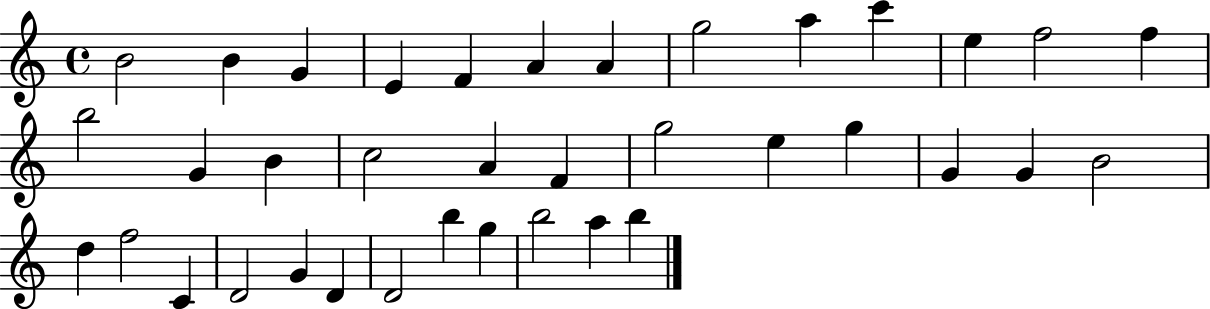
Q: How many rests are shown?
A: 0